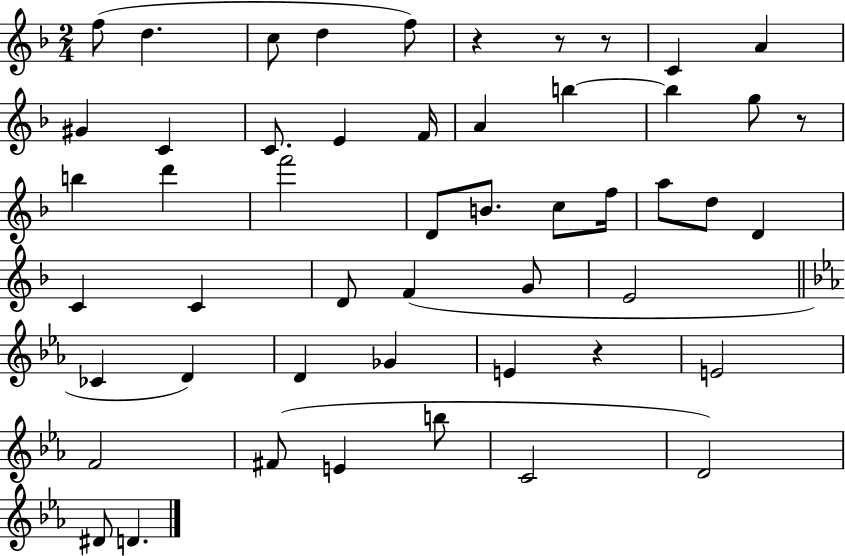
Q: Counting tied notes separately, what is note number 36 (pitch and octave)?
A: Gb4